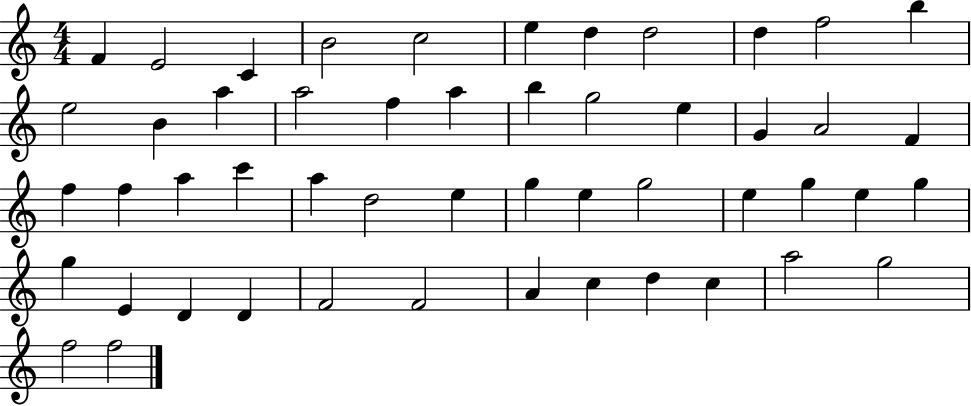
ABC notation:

X:1
T:
M:4/4
L:1/8
K:C
F2 E4 C2 | B4 c4 | e2 d2 d4 | d2 f4 b2 |
e4 B2 a2 | a4 f2 a2 | b2 g4 e2 | G2 A4 F2 |
f2 f2 a2 c'2 | a2 d4 e2 | g2 e2 g4 | e2 g2 e2 g2 |
g2 E2 D2 D2 | F4 F4 | A2 c2 d2 c2 | a4 g4 |
f4 f4 |]